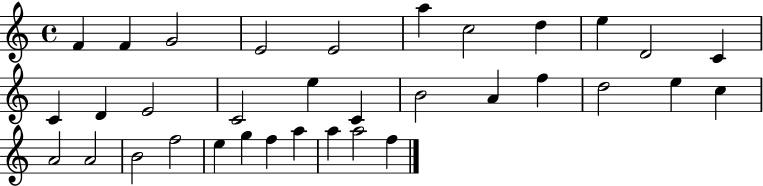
{
  \clef treble
  \time 4/4
  \defaultTimeSignature
  \key c \major
  f'4 f'4 g'2 | e'2 e'2 | a''4 c''2 d''4 | e''4 d'2 c'4 | \break c'4 d'4 e'2 | c'2 e''4 c'4 | b'2 a'4 f''4 | d''2 e''4 c''4 | \break a'2 a'2 | b'2 f''2 | e''4 g''4 f''4 a''4 | a''4 a''2 f''4 | \break \bar "|."
}